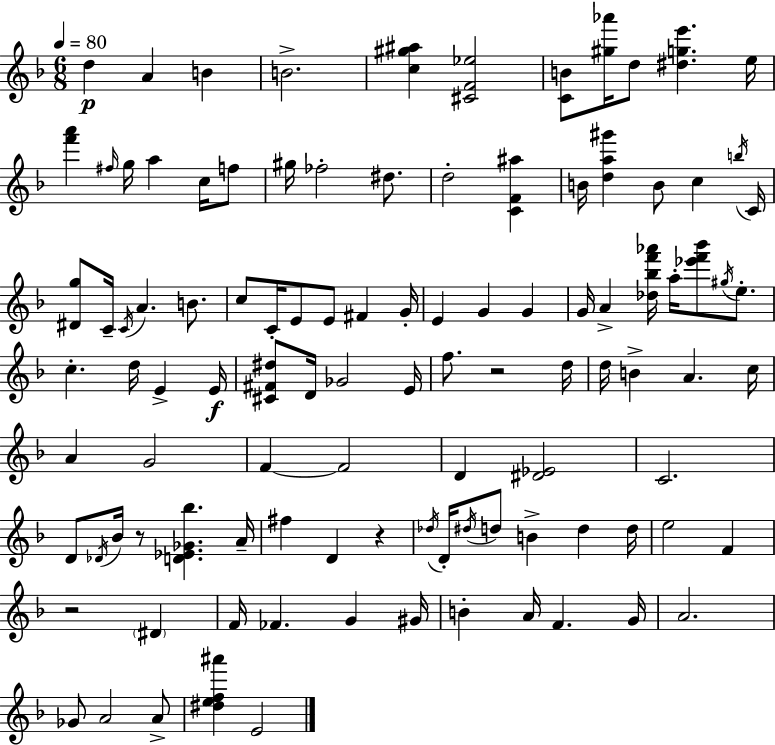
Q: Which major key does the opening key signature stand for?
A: F major